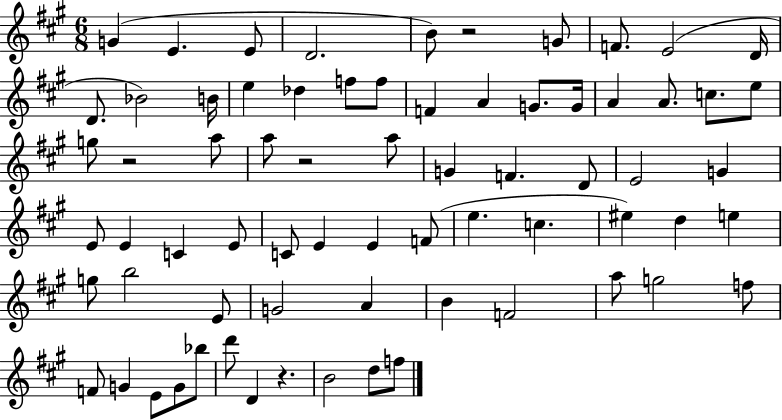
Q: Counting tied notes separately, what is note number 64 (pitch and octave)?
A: B4